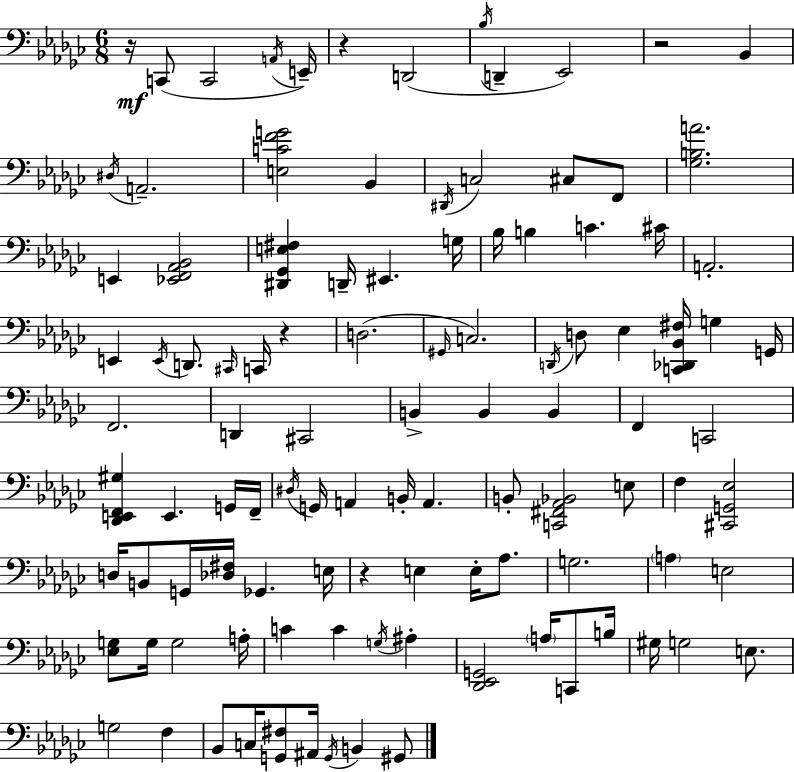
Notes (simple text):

R/s C2/e C2/h {A2/s} E2/s R/q D2/h {Bb3/s} D2/q Eb2/h R/h Bb2/q {D#3/s} A2/h. [E3,C4,F4,G4]/h Bb2/q {D#2/s} C3/h C#3/e F2/e [Gb3,B3,A4]/h. E2/q [Eb2,F2,Ab2,Bb2]/h [D#2,Gb2,E3,F#3]/q D2/s E#2/q. G3/s Bb3/s B3/q C4/q. C#4/s A2/h. E2/q {E2/s} D2/e. {C#2/s} C2/s R/q D3/h. {G#2/s} C3/h. {D2/s} D3/e Eb3/q [C2,Db2,Bb2,F#3]/s G3/q G2/s F2/h. D2/q C#2/h B2/q B2/q B2/q F2/q C2/h [Db2,E2,F2,G#3]/q E2/q. G2/s F2/s {D#3/s} G2/s A2/q B2/s A2/q. B2/e [C2,F#2,Ab2,Bb2]/h E3/e F3/q [C#2,G2,Eb3]/h D3/s B2/e G2/s [Db3,F#3]/s Gb2/q. E3/s R/q E3/q E3/s Ab3/e. G3/h. A3/q E3/h [Eb3,G3]/e G3/s G3/h A3/s C4/q C4/q {G3/s} A#3/q [Db2,Eb2,G2]/h A3/s C2/e B3/s G#3/s G3/h E3/e. G3/h F3/q Bb2/e C3/s [G2,F#3]/e A#2/s {G2/s} B2/q G#2/e